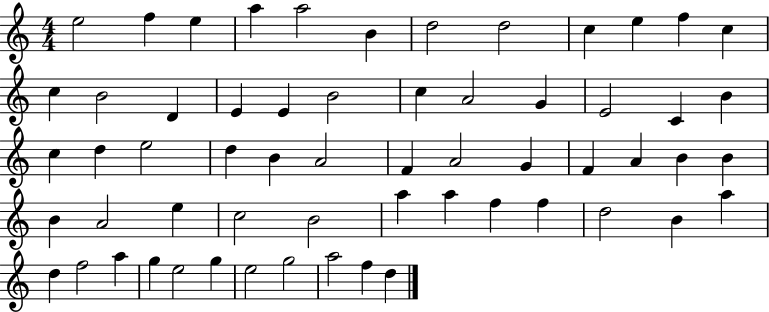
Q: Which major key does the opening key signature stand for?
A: C major